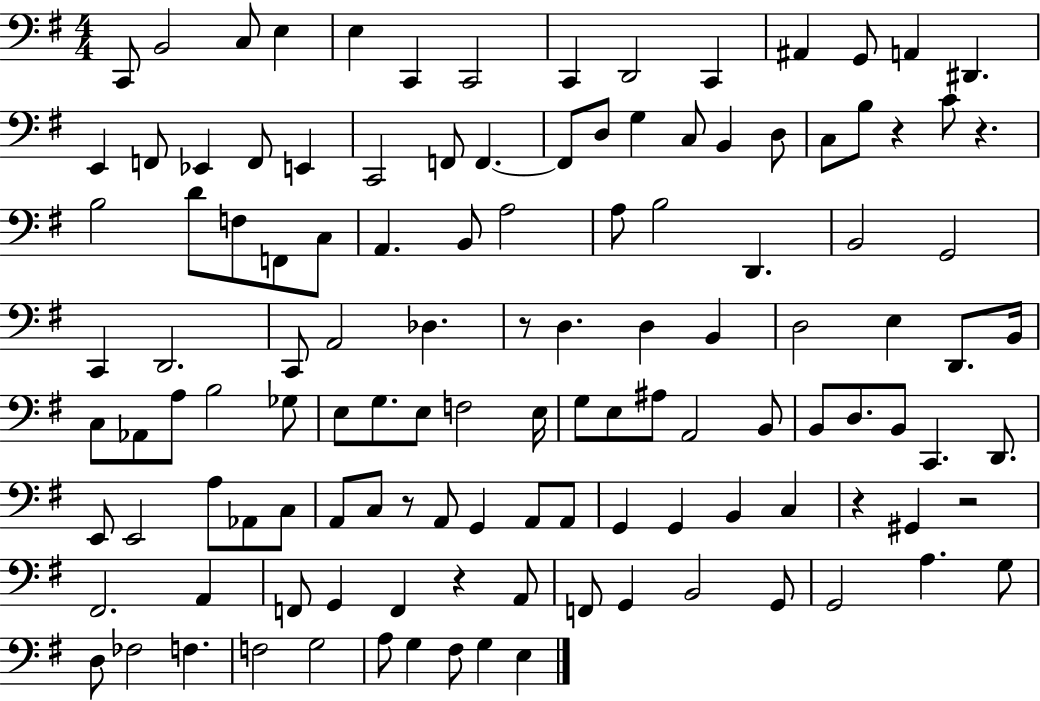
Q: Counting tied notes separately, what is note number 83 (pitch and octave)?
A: C3